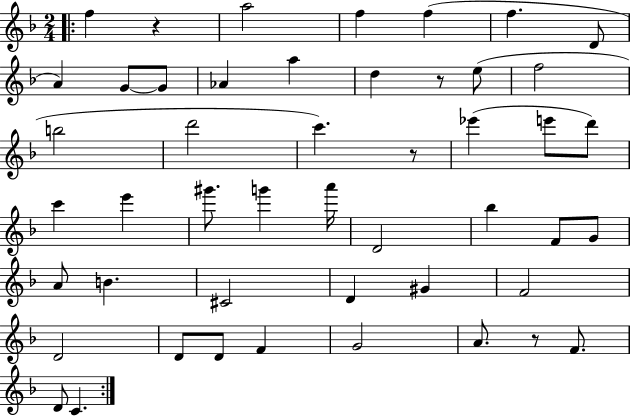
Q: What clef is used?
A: treble